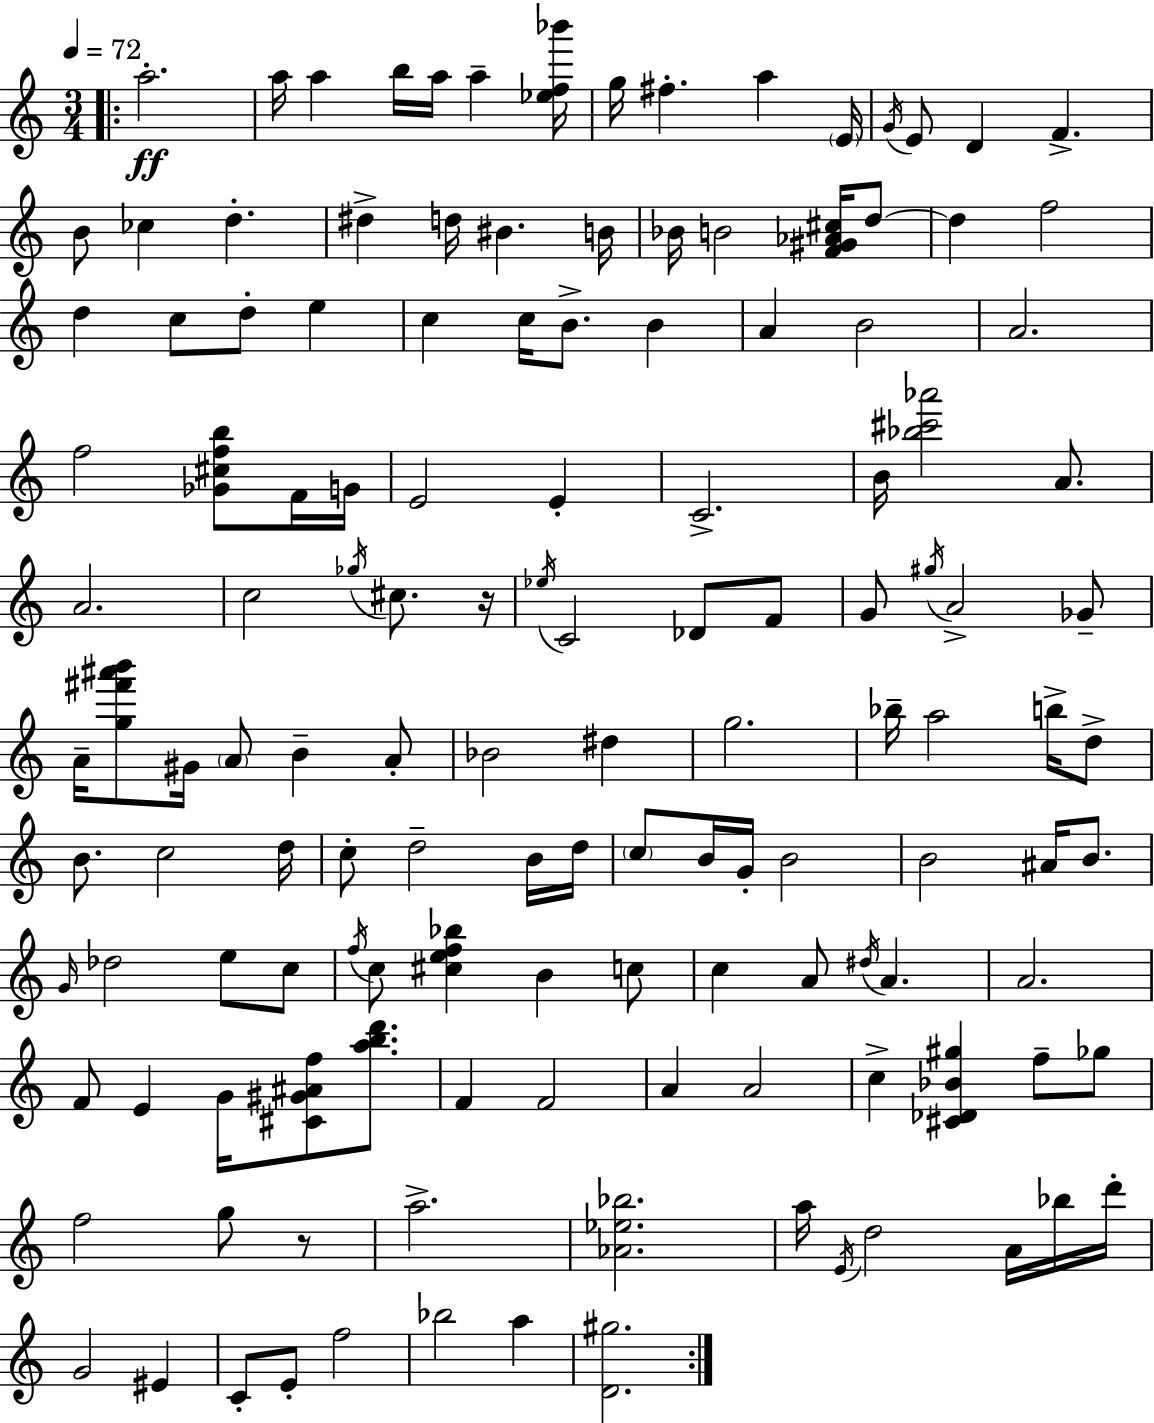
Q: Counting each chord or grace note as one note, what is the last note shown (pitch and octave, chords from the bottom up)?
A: [D4,G#5]